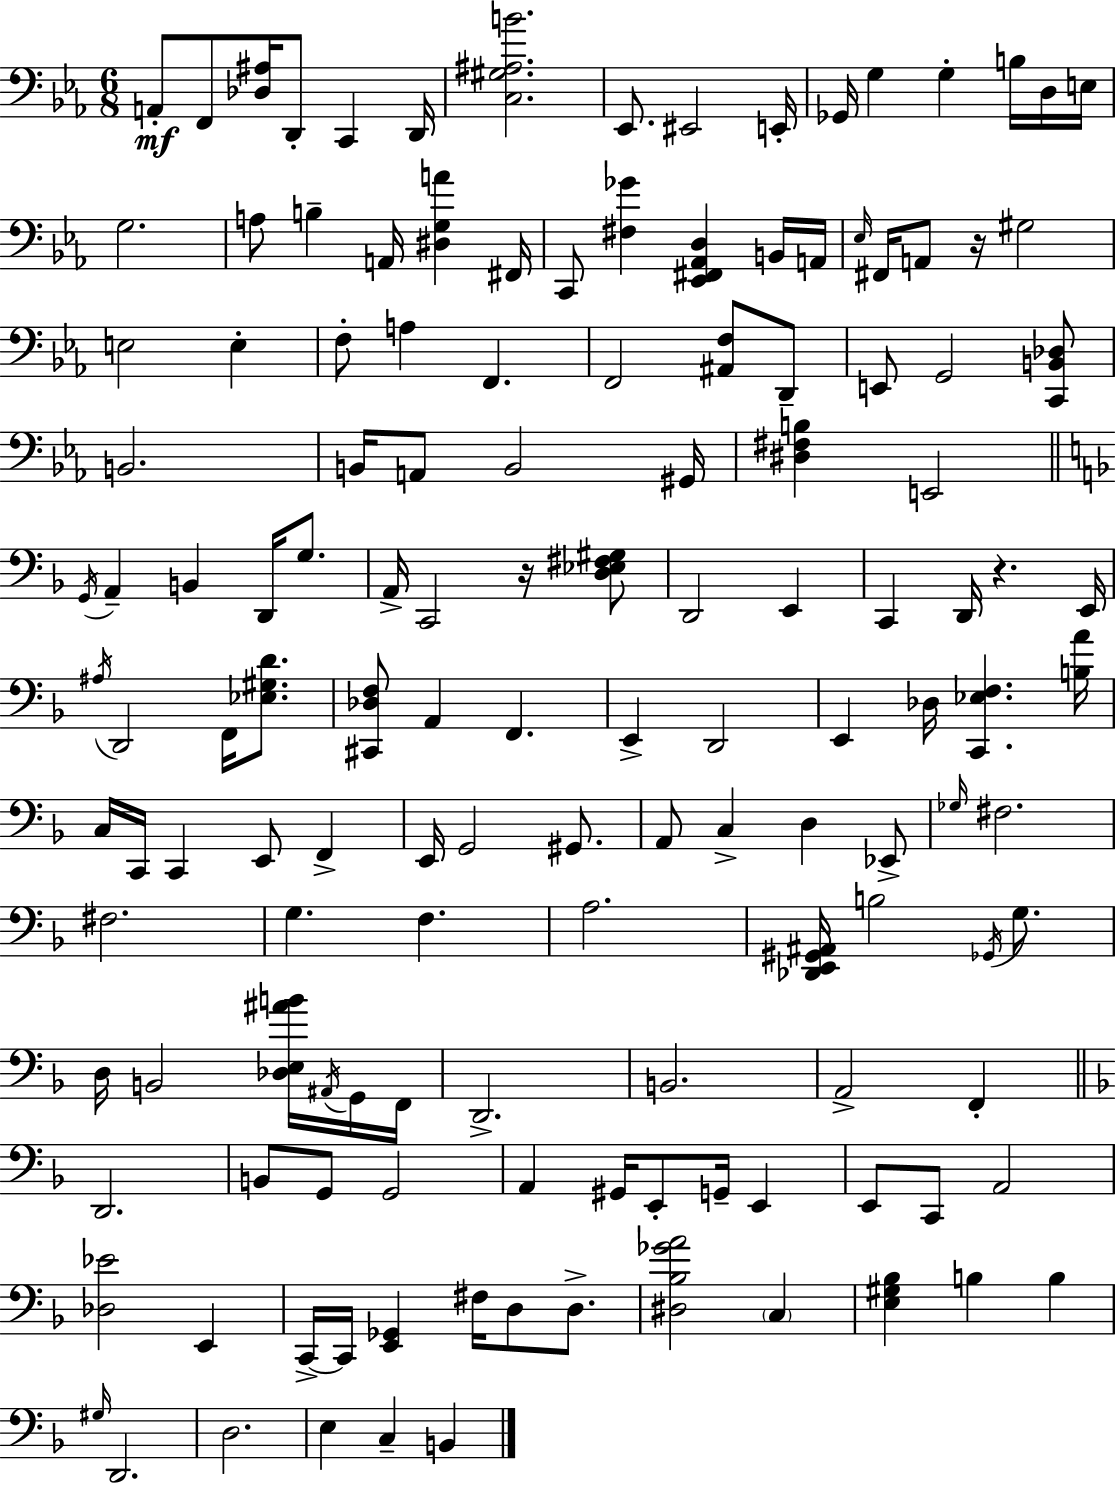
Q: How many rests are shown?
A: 3